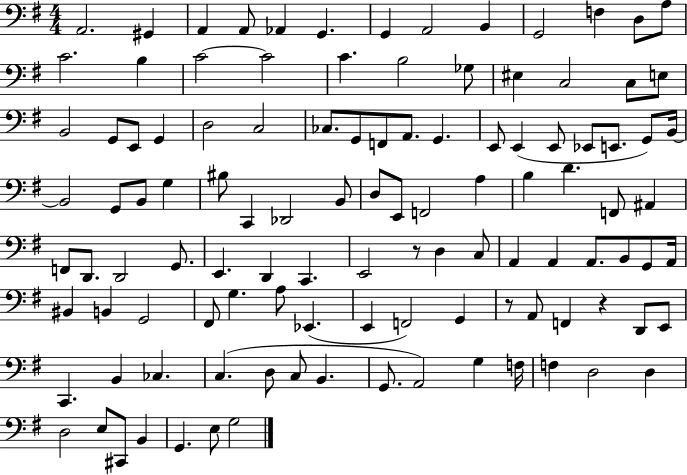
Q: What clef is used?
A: bass